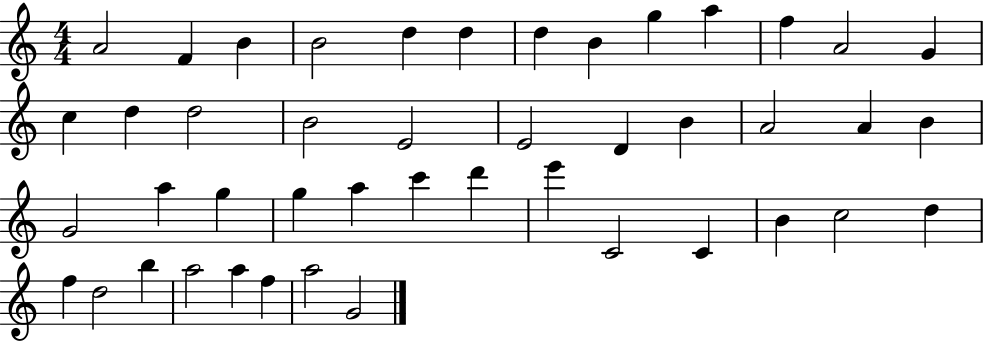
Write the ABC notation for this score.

X:1
T:
M:4/4
L:1/8
K:C
A4 F2 B2 | B4 d2 d2 | d2 B2 g2 a2 | f2 A4 G2 |
c2 d2 d4 | B4 E4 | E4 D2 B2 | A4 A2 B2 |
G4 a2 g2 | g2 a2 c'2 d'2 | e'2 C4 C2 | B2 c4 d2 |
f2 d4 b2 | a4 a2 f2 | a4 G4 |]